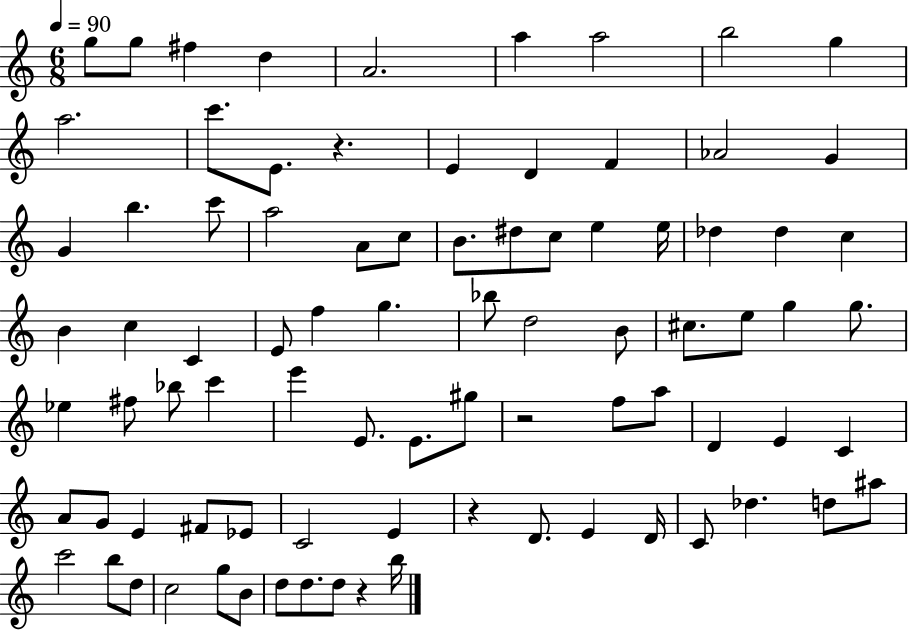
G5/e G5/e F#5/q D5/q A4/h. A5/q A5/h B5/h G5/q A5/h. C6/e. E4/e. R/q. E4/q D4/q F4/q Ab4/h G4/q G4/q B5/q. C6/e A5/h A4/e C5/e B4/e. D#5/e C5/e E5/q E5/s Db5/q Db5/q C5/q B4/q C5/q C4/q E4/e F5/q G5/q. Bb5/e D5/h B4/e C#5/e. E5/e G5/q G5/e. Eb5/q F#5/e Bb5/e C6/q E6/q E4/e. E4/e. G#5/e R/h F5/e A5/e D4/q E4/q C4/q A4/e G4/e E4/q F#4/e Eb4/e C4/h E4/q R/q D4/e. E4/q D4/s C4/e Db5/q. D5/e A#5/e C6/h B5/e D5/e C5/h G5/e B4/e D5/e D5/e. D5/e R/q B5/s